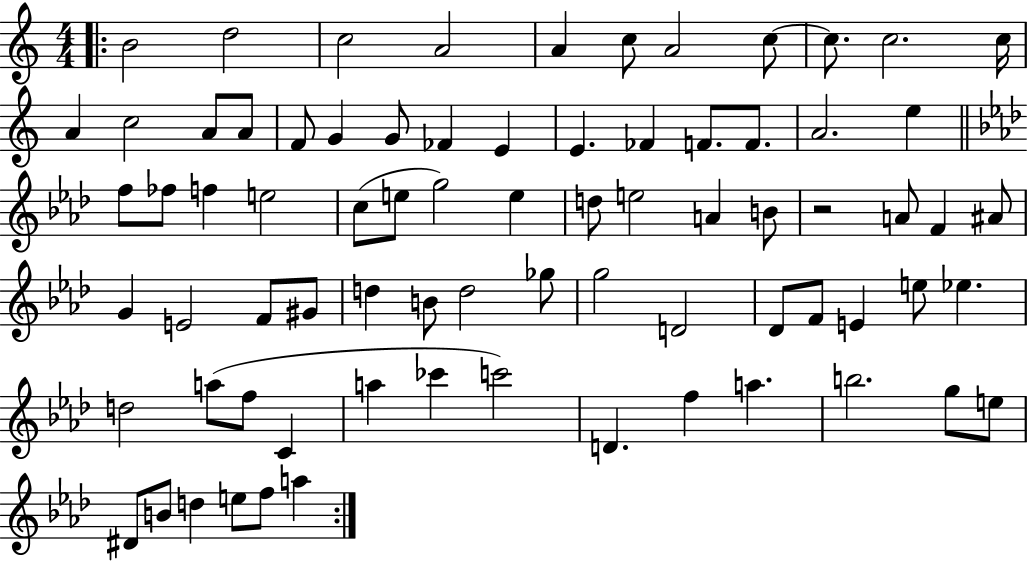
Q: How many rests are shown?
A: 1